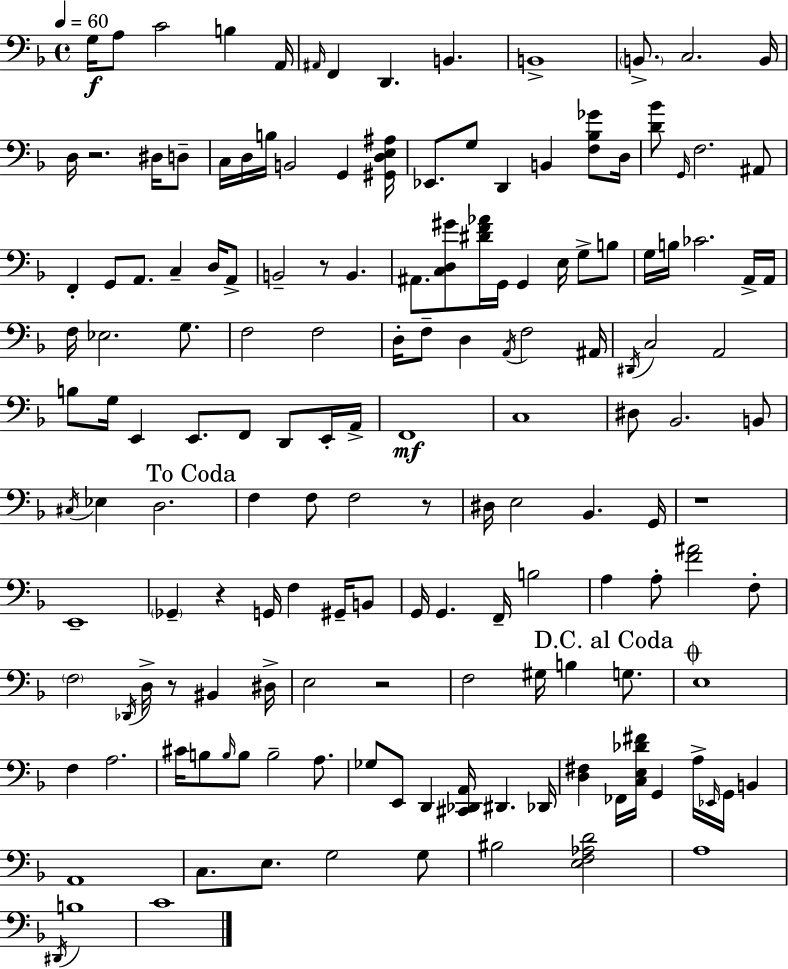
{
  \clef bass
  \time 4/4
  \defaultTimeSignature
  \key f \major
  \tempo 4 = 60
  g16\f a8 c'2 b4 a,16 | \grace { ais,16 } f,4 d,4. b,4. | b,1-> | \parenthesize b,8.-> c2. b,16 | \break d16 r2. dis16 d8-- | c16 d16 b16 b,2 g,4 <gis, d e ais>16 | ees,8. g8 d,4 b,4 <f bes ges'>8 d16 | <d' bes'>8 \grace { g,16 } f2. ais,8 | \break f,4-. g,8 a,8. c4-- d16 a,8-> | b,2-- r8 b,4. | ais,8. <c d gis'>8 <dis' f' aes'>16 g,16 g,4 e16 g8-> b8 | g16 b16 ces'2. a,16-> a,16 | \break f16 ees2. g8. | f2 f2 | d16-. f8-- d4 \acciaccatura { a,16 } f2 ais,16 | \acciaccatura { dis,16 } c2 a,2 | \break b8 g16 e,4 e,8. f,8 d,8 e,16-. a,16-> | f,1\mf | c1 | dis8 bes,2. b,8 | \break \acciaccatura { cis16 } ees4 d2. | \once \override Score.RehearsalMark.break-visibility = #begin-of-line-invisible \once \override Score.RehearsalMark.self-alignment-X = #RIGHT \mark "To Coda" f4 f8 f2 r8 | dis16 e2 bes,4. g,16 | r1 | \break e,1-- | \parenthesize ges,4-- r4 g,16 f4 gis,16-- b,8 | g,16 g,4. f,16-- b2 | a4 a8-. <f' ais'>2 f8-. | \break \parenthesize f2 \acciaccatura { des,16 } d16-> r8 bis,4 dis16-> | e2 r2 | f2 gis16 b4 g8. | \once \override Score.RehearsalMark.break-visibility = #begin-of-line-invisible \once \override Score.RehearsalMark.self-alignment-X = #RIGHT \mark "D.C. al Coda" <>^\markup { \musicglyph "scripts.coda" } e1 | \break f4 a2. | cis'16 b8 \grace { b16 } b8 b2-- a8. | ges8 e,8 d,4 <cis, des, a,>16 dis,4. des,16 | <d fis>4 fes,16 <c e des' fis'>16 g,4 a16-> \grace { ees,16 } g,16 b,4 | \break a,1 | c8. e8. g2 g8 | bis2 <e f aes d'>2 | a1 | \break \acciaccatura { dis,16 } b1 | c'1 | \bar "|."
}